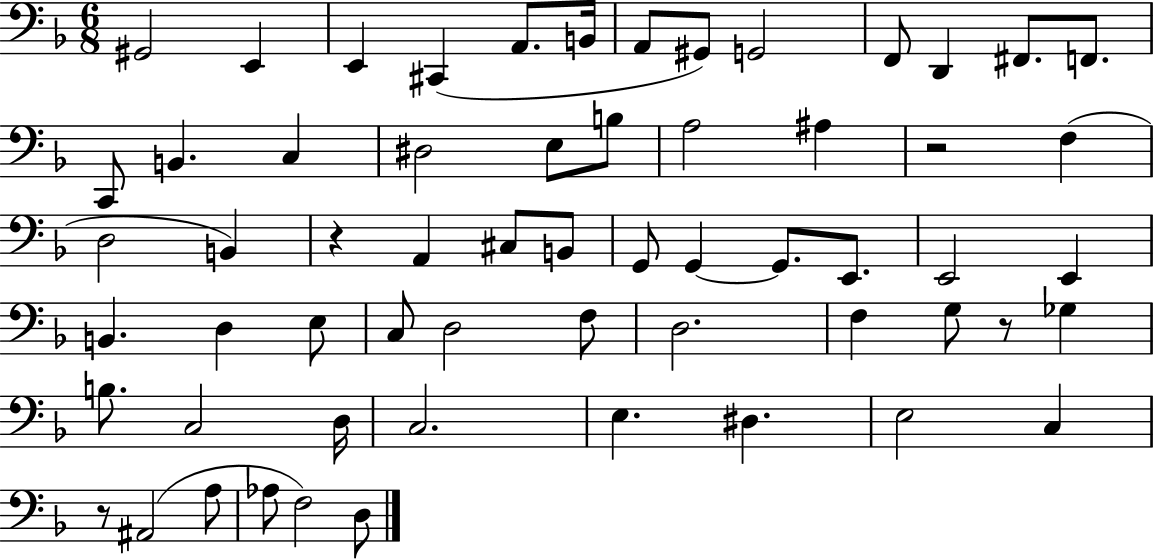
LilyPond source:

{
  \clef bass
  \numericTimeSignature
  \time 6/8
  \key f \major
  gis,2 e,4 | e,4 cis,4( a,8. b,16 | a,8 gis,8) g,2 | f,8 d,4 fis,8. f,8. | \break c,8 b,4. c4 | dis2 e8 b8 | a2 ais4 | r2 f4( | \break d2 b,4) | r4 a,4 cis8 b,8 | g,8 g,4~ g,8. e,8. | e,2 e,4 | \break b,4. d4 e8 | c8 d2 f8 | d2. | f4 g8 r8 ges4 | \break b8. c2 d16 | c2. | e4. dis4. | e2 c4 | \break r8 ais,2( a8 | aes8 f2) d8 | \bar "|."
}